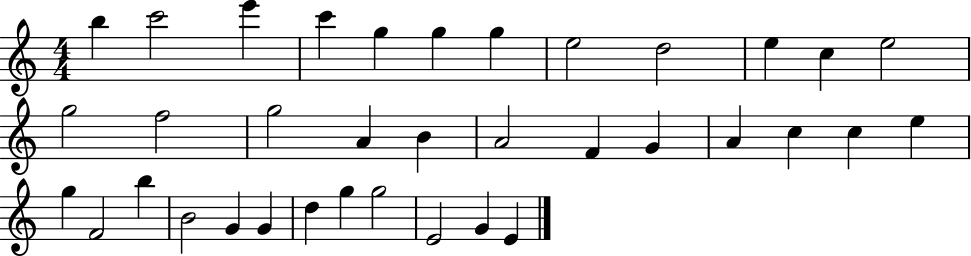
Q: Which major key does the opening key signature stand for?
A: C major